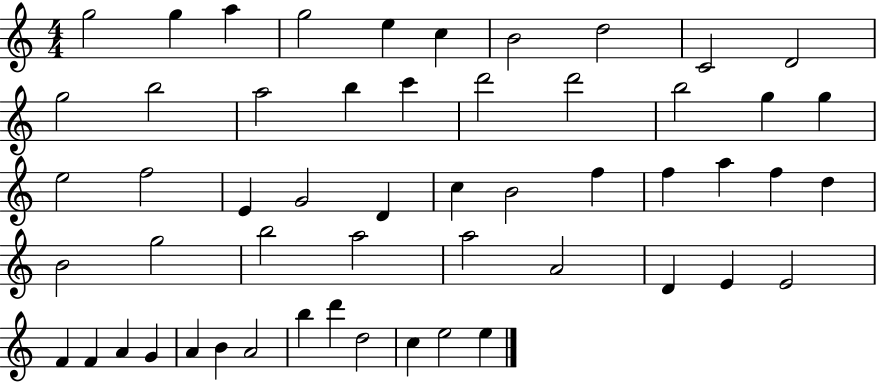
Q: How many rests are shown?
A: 0